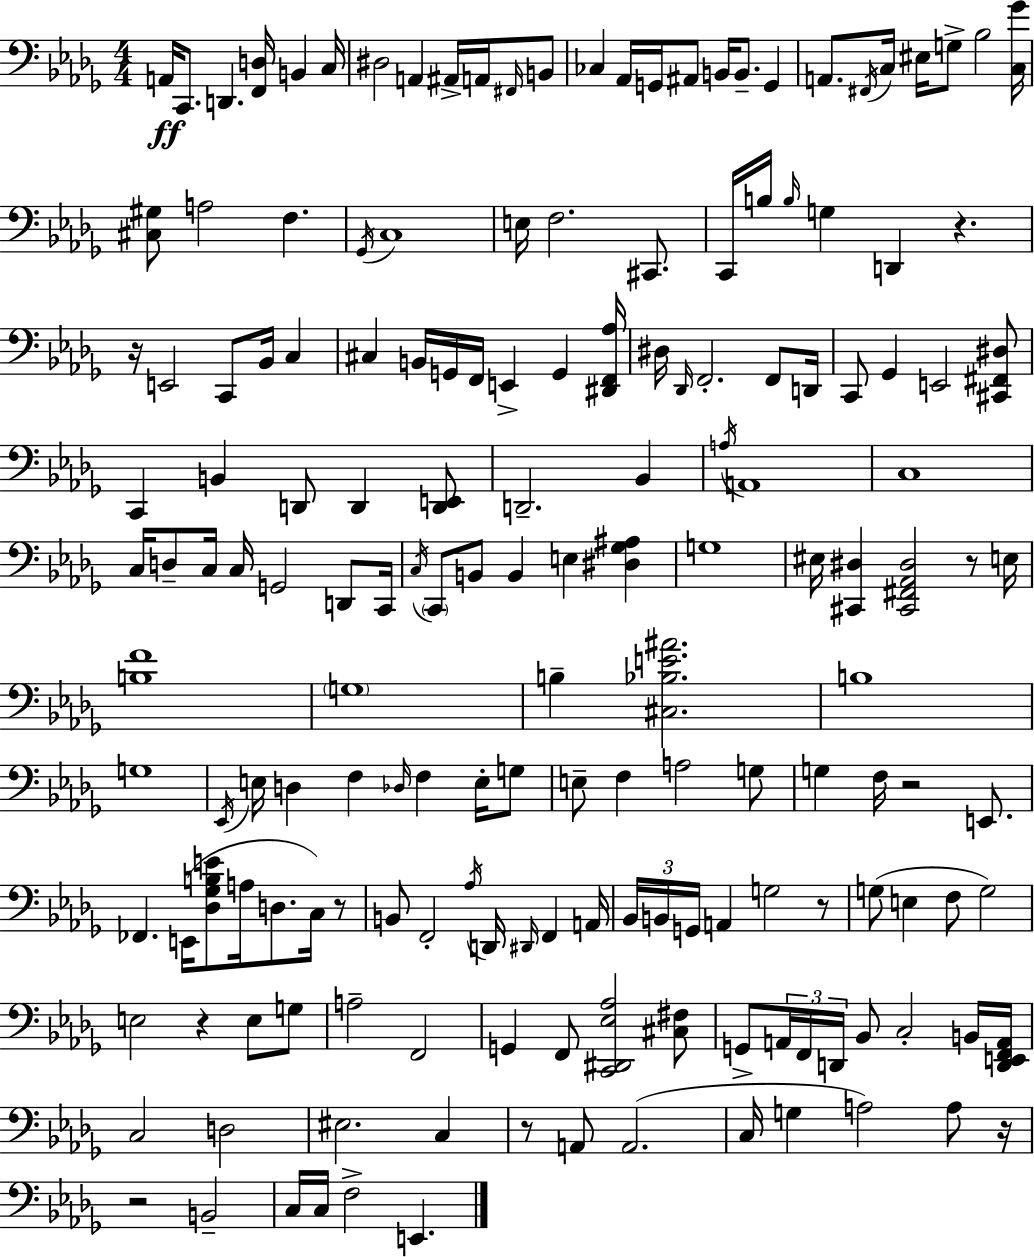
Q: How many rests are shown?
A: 10